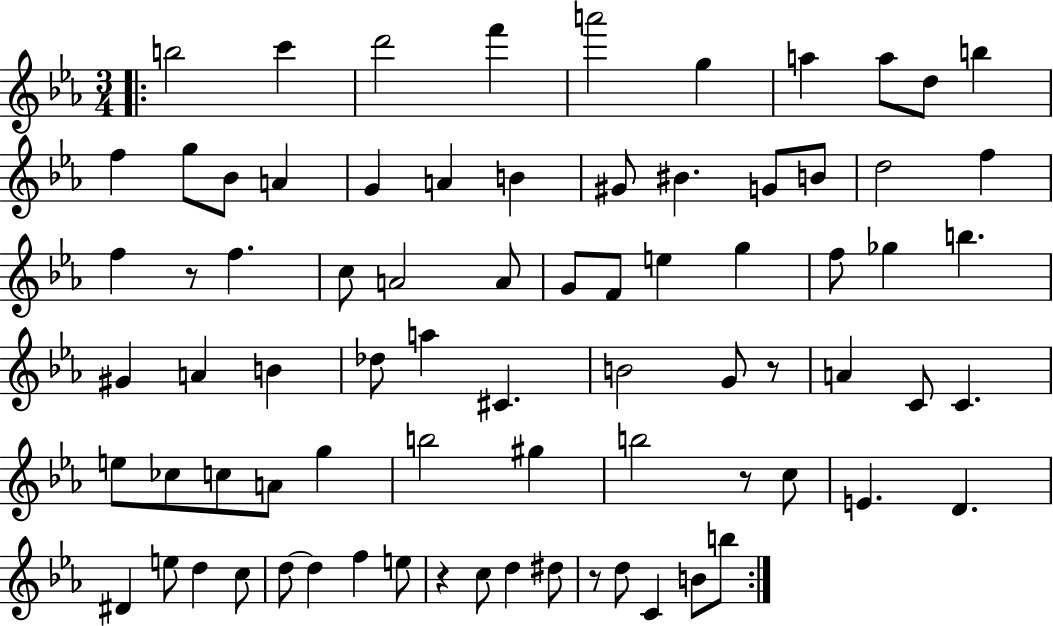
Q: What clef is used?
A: treble